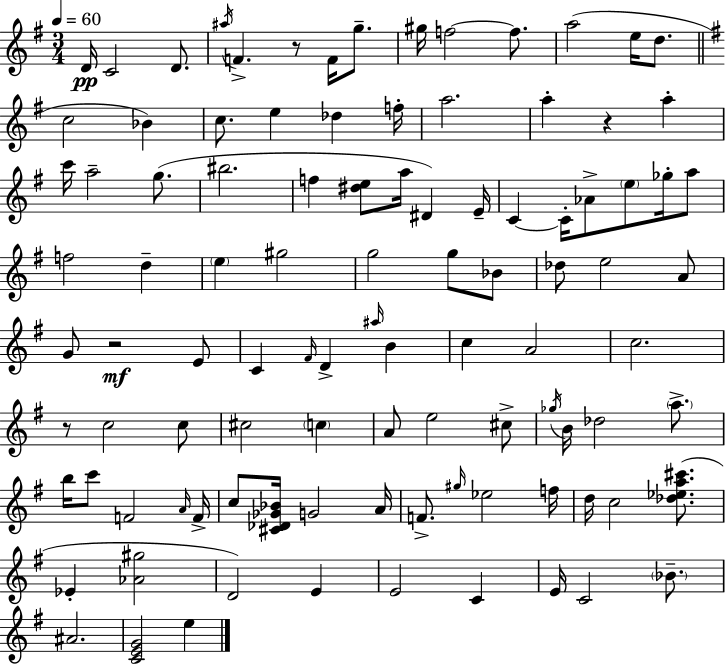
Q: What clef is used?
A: treble